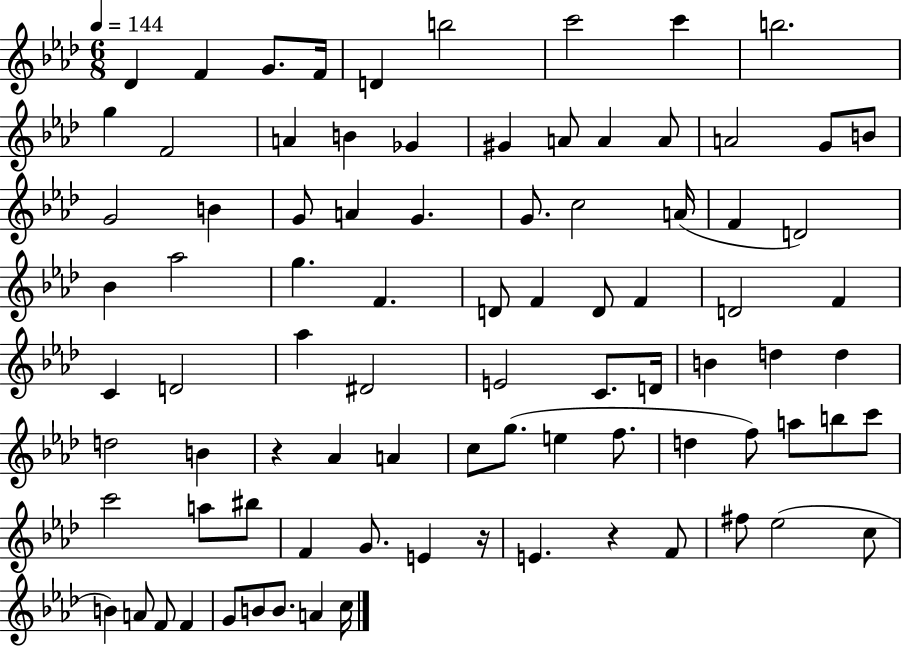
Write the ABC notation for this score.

X:1
T:
M:6/8
L:1/8
Q:1/4=144
K:Ab
D2 F2 G3/2 F/2 | =D2 =b4 | c'4 c'2 | =b6 |
g2 F4 | =A2 =B2 _G2 | ^G2 =A =A2 =A | =A4 G =B |
G4 =B2 | G =A2 G3 | G3/2 c4 (=A/2 | F2 =D4) |
B2 a4 | g3 F3 | =D F2 =D F2 | =D4 F2 |
C2 =D4 | a2 ^D4 | =E4 C3/2 =D/2 | =B2 =d2 =d2 |
=d4 =B2 | z2 A2 =A2 | c (g3/2 =e2 f3/2 | =d2 f) =a =b c' |
c'4 =a ^b | F2 G3/2 =E2 z/2 | =E3 z2 F | ^f (e4 c |
=B2) =A F F2 | G =B =B3/2 =A2 c/2 |]